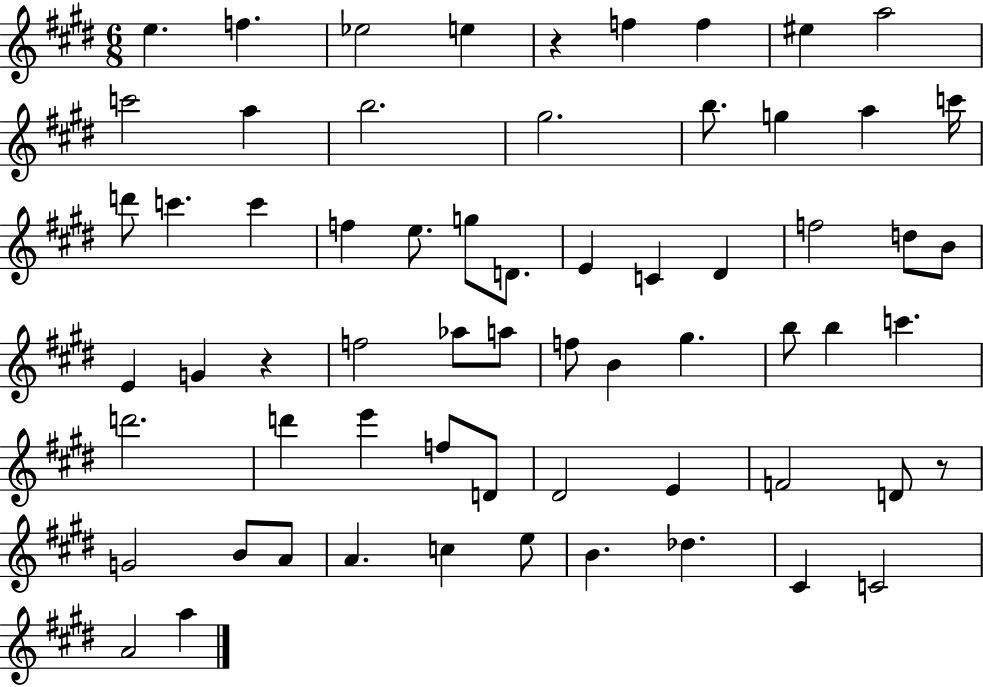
{
  \clef treble
  \numericTimeSignature
  \time 6/8
  \key e \major
  e''4. f''4. | ees''2 e''4 | r4 f''4 f''4 | eis''4 a''2 | \break c'''2 a''4 | b''2. | gis''2. | b''8. g''4 a''4 c'''16 | \break d'''8 c'''4. c'''4 | f''4 e''8. g''8 d'8. | e'4 c'4 dis'4 | f''2 d''8 b'8 | \break e'4 g'4 r4 | f''2 aes''8 a''8 | f''8 b'4 gis''4. | b''8 b''4 c'''4. | \break d'''2. | d'''4 e'''4 f''8 d'8 | dis'2 e'4 | f'2 d'8 r8 | \break g'2 b'8 a'8 | a'4. c''4 e''8 | b'4. des''4. | cis'4 c'2 | \break a'2 a''4 | \bar "|."
}